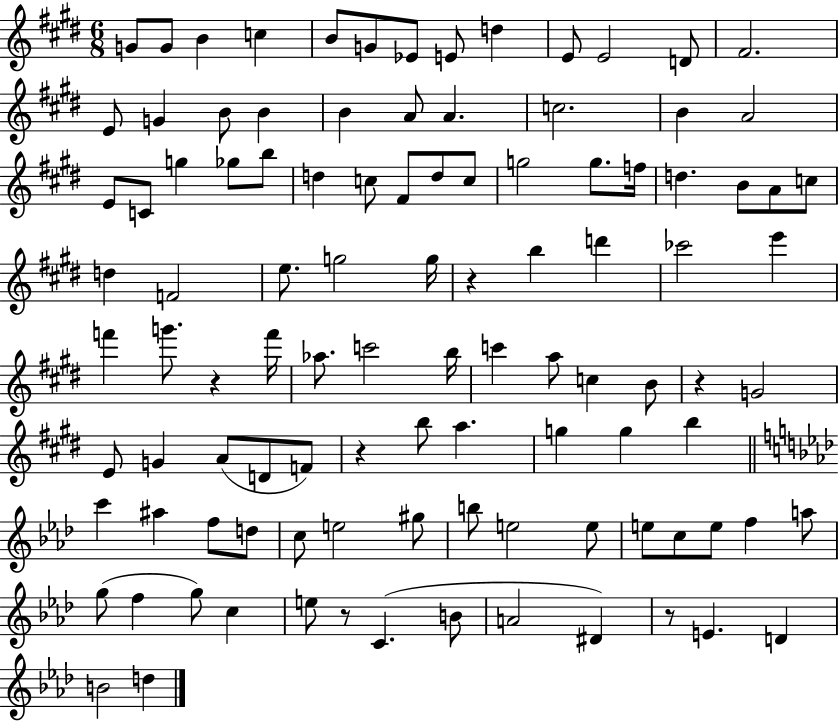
G4/e G4/e B4/q C5/q B4/e G4/e Eb4/e E4/e D5/q E4/e E4/h D4/e F#4/h. E4/e G4/q B4/e B4/q B4/q A4/e A4/q. C5/h. B4/q A4/h E4/e C4/e G5/q Gb5/e B5/e D5/q C5/e F#4/e D5/e C5/e G5/h G5/e. F5/s D5/q. B4/e A4/e C5/e D5/q F4/h E5/e. G5/h G5/s R/q B5/q D6/q Cb6/h E6/q F6/q G6/e. R/q F6/s Ab5/e. C6/h B5/s C6/q A5/e C5/q B4/e R/q G4/h E4/e G4/q A4/e D4/e F4/e R/q B5/e A5/q. G5/q G5/q B5/q C6/q A#5/q F5/e D5/e C5/e E5/h G#5/e B5/e E5/h E5/e E5/e C5/e E5/e F5/q A5/e G5/e F5/q G5/e C5/q E5/e R/e C4/q. B4/e A4/h D#4/q R/e E4/q. D4/q B4/h D5/q